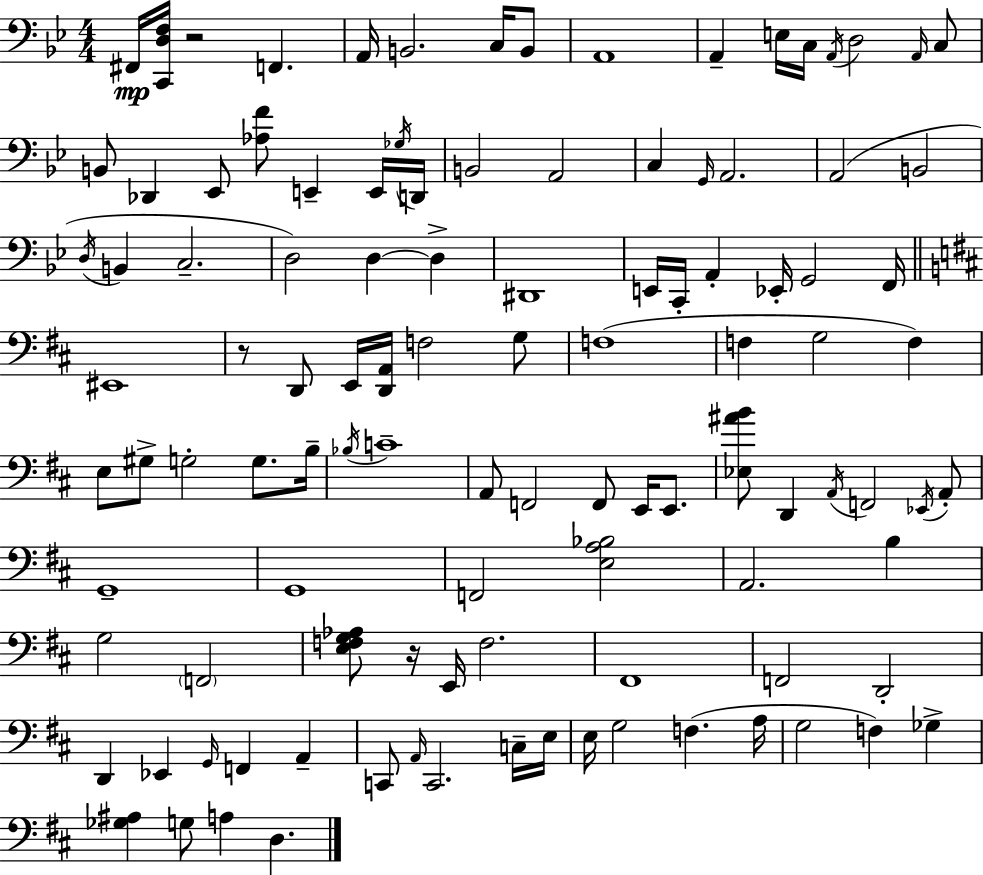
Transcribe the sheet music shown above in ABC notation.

X:1
T:
M:4/4
L:1/8
K:Gm clef=bass
!mp!^F,,/2 [C,,D,=F,]/2 z4 =F,,3 | A,,/2 =B,,6 C,/2 =B,, | A,,8 | !tenuto!A,,2 =E,/2 C,/2 {/A,,/2} D,4 {A,,/2} C, |
=B,, _D,,2 E,, [_A,F] !tenuto!=E,,2 =E,,/2 {/_G,/2} =D,,/2 | =B,,4 A,,4 | C,2 {G,,/2} A,,6 | (A,,4 =B,,4 |
{/D,/2} =B,,2 !tenuto!C,6 | D,4) D,2- !accent!D,2 | ^D,,8 | =E,,/2 .C,,/2 .A,,2 ._E,,/2 G,,4 F,,/2 ||
K:Bm clef=bass
^E,,8 | z D,, E,,/2 [D,,A,,]/2 =F,4 G, | (=F,8 | =F,2 G,4 =F,2) |
E, !accent!^G, .=G,4 =G,3/2 !tenuto!B,/2 | {/_B,/2} !tenuto!=C8 | A,, =F,,4 =F,, E,,/2 E,,3/2 | [_E,^AB] D,,2 {/=A,,/2} =F,,4 {/_E,,/2} .=A,, |
!tenuto!G,,8 | G,,8 | =F,,4 [E,A,_B,]4 | A,,6 B,2 |
G,4 =F,,4 | [E,=F,G,_A,] z/2 E,,/2 =F,6 | F,,8 | =F,,4 .D,,4 |
D,,2 _E,,2 {G,,/2} =F,,2 !tenuto!A,,2 | =C,, {A,,/2} =C,,6 !tenuto!=C,/2 E,/2 | E,/2 G,4 (=F,3 A,/2 | G,4 =F,2) !accent!_G,2 |
[_G,^A,]2 =G, =A,2 D,3 |]